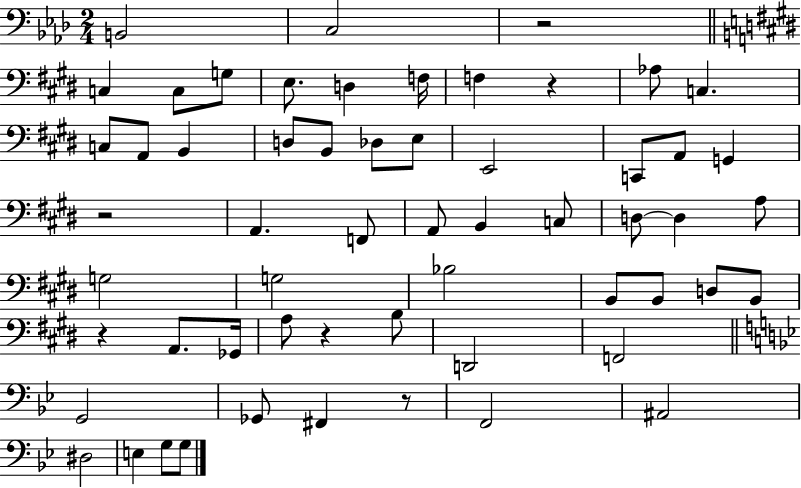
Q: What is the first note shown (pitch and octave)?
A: B2